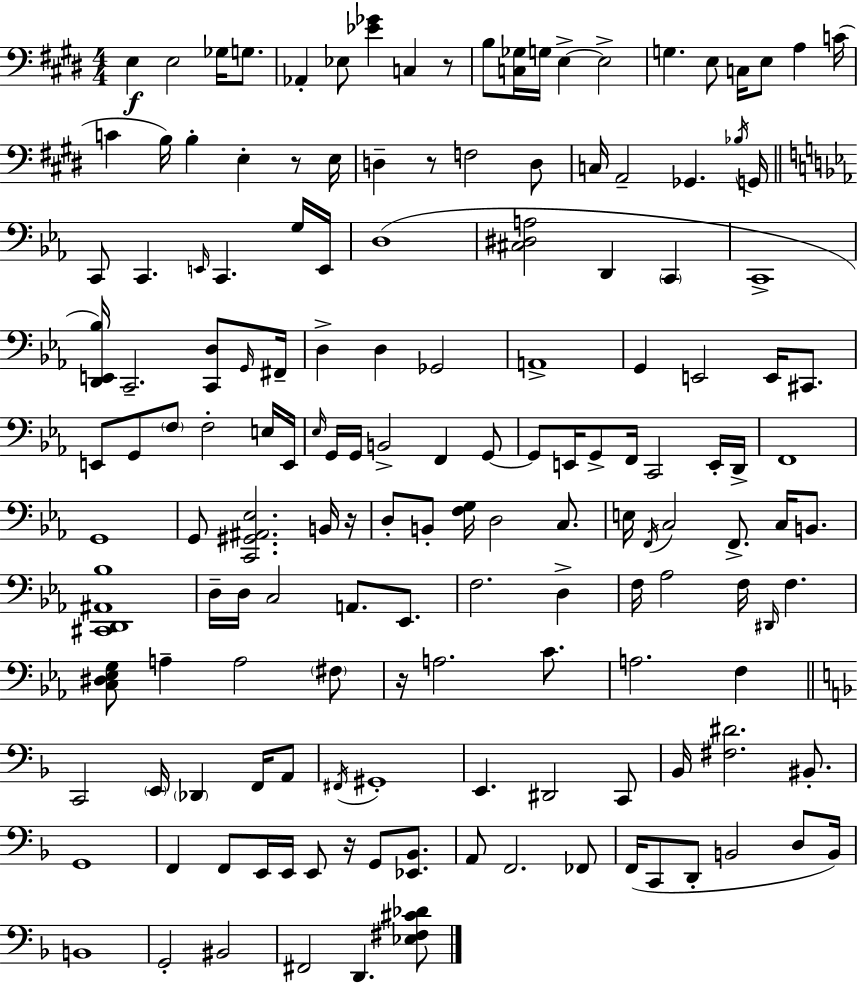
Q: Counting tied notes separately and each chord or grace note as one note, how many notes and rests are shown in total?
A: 154